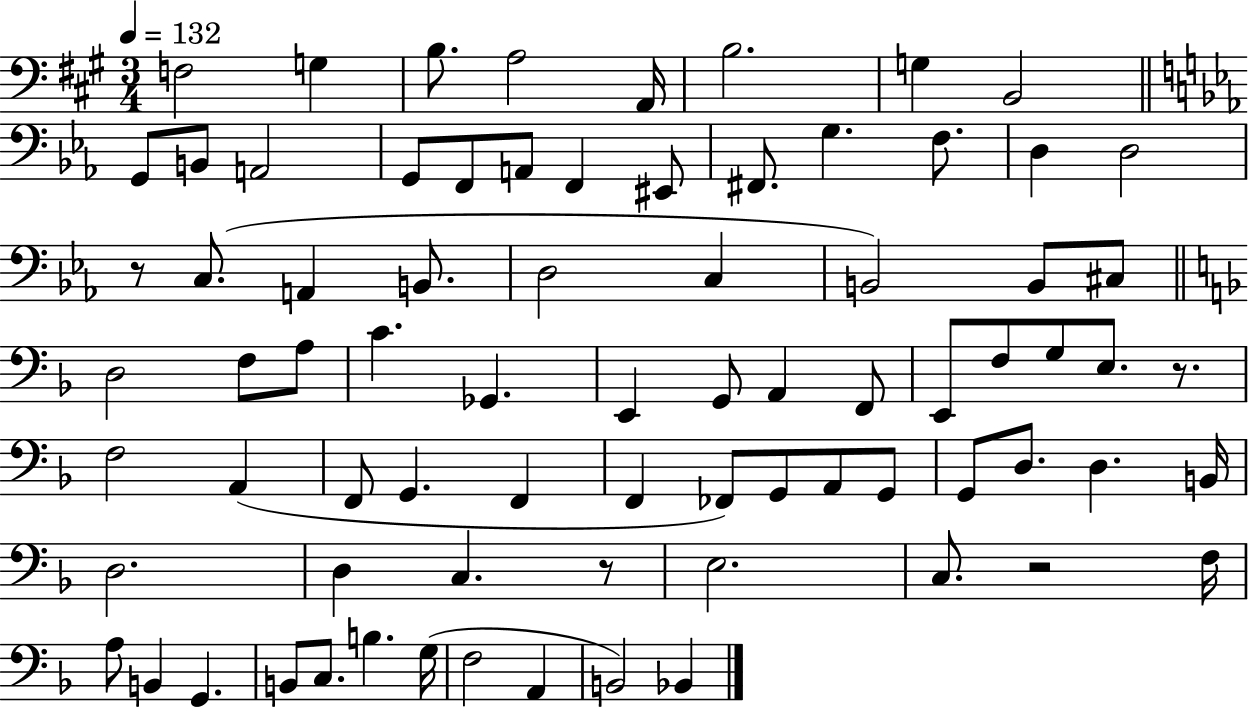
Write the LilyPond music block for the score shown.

{
  \clef bass
  \numericTimeSignature
  \time 3/4
  \key a \major
  \tempo 4 = 132
  f2 g4 | b8. a2 a,16 | b2. | g4 b,2 | \break \bar "||" \break \key ees \major g,8 b,8 a,2 | g,8 f,8 a,8 f,4 eis,8 | fis,8. g4. f8. | d4 d2 | \break r8 c8.( a,4 b,8. | d2 c4 | b,2) b,8 cis8 | \bar "||" \break \key f \major d2 f8 a8 | c'4. ges,4. | e,4 g,8 a,4 f,8 | e,8 f8 g8 e8. r8. | \break f2 a,4( | f,8 g,4. f,4 | f,4 fes,8) g,8 a,8 g,8 | g,8 d8. d4. b,16 | \break d2. | d4 c4. r8 | e2. | c8. r2 f16 | \break a8 b,4 g,4. | b,8 c8. b4. g16( | f2 a,4 | b,2) bes,4 | \break \bar "|."
}